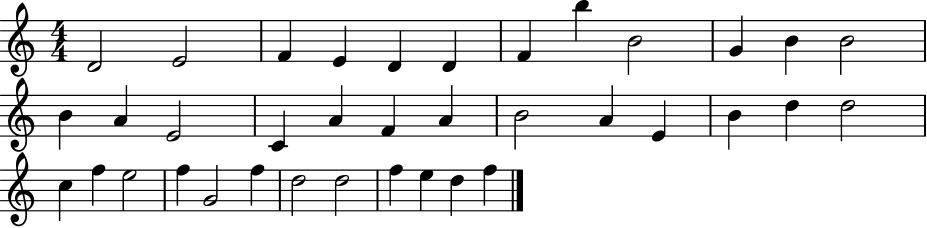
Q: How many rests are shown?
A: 0